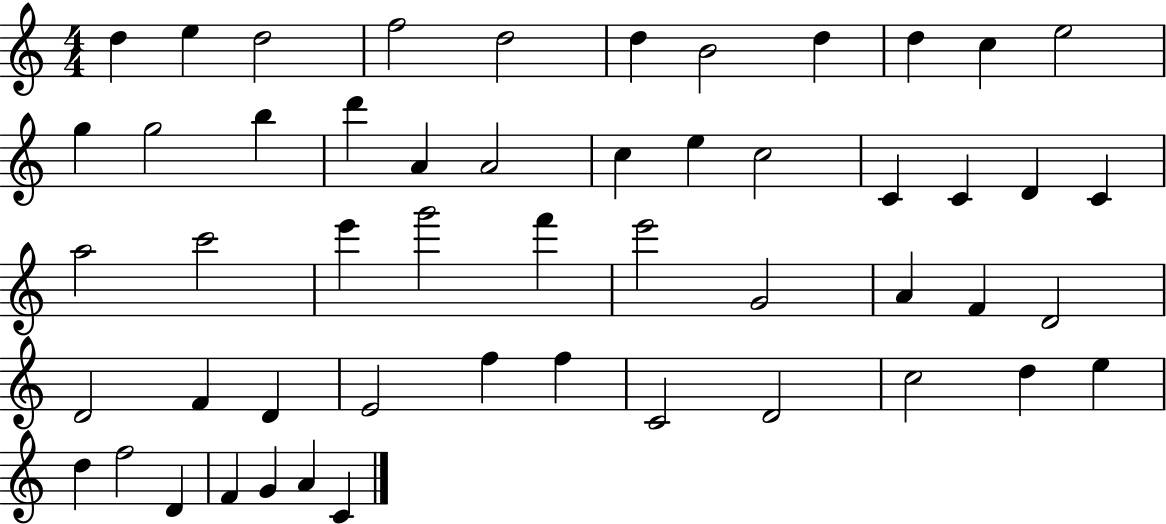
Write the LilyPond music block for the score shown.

{
  \clef treble
  \numericTimeSignature
  \time 4/4
  \key c \major
  d''4 e''4 d''2 | f''2 d''2 | d''4 b'2 d''4 | d''4 c''4 e''2 | \break g''4 g''2 b''4 | d'''4 a'4 a'2 | c''4 e''4 c''2 | c'4 c'4 d'4 c'4 | \break a''2 c'''2 | e'''4 g'''2 f'''4 | e'''2 g'2 | a'4 f'4 d'2 | \break d'2 f'4 d'4 | e'2 f''4 f''4 | c'2 d'2 | c''2 d''4 e''4 | \break d''4 f''2 d'4 | f'4 g'4 a'4 c'4 | \bar "|."
}